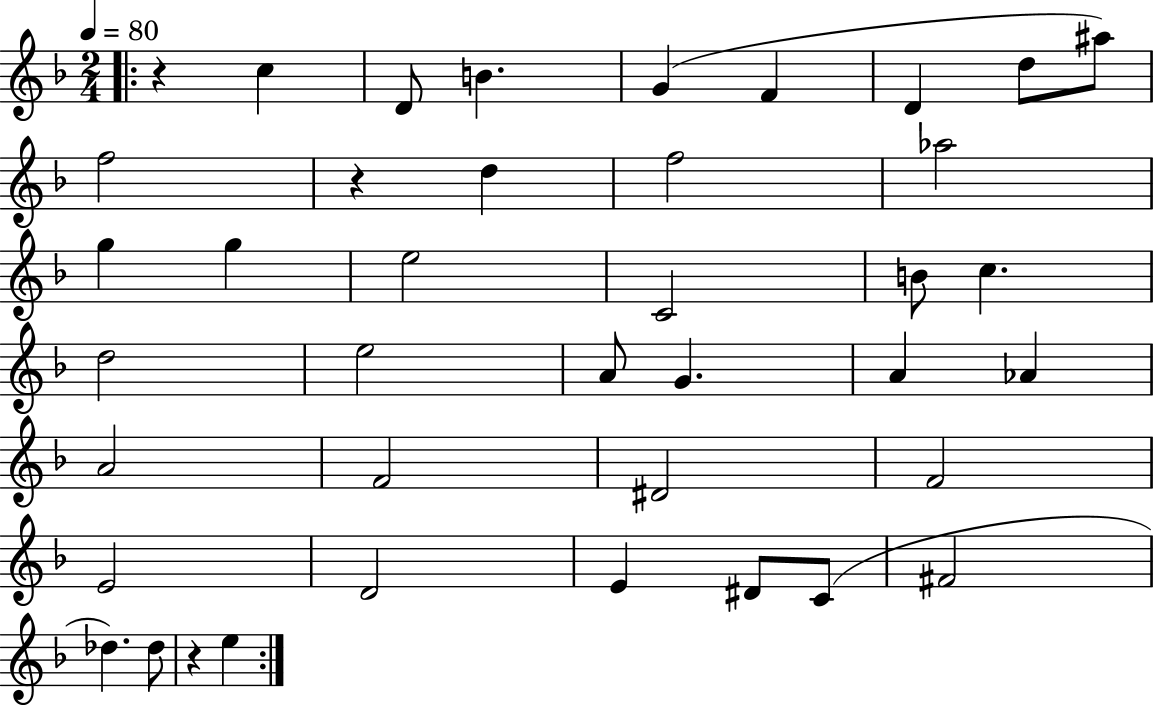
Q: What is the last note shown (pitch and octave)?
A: E5